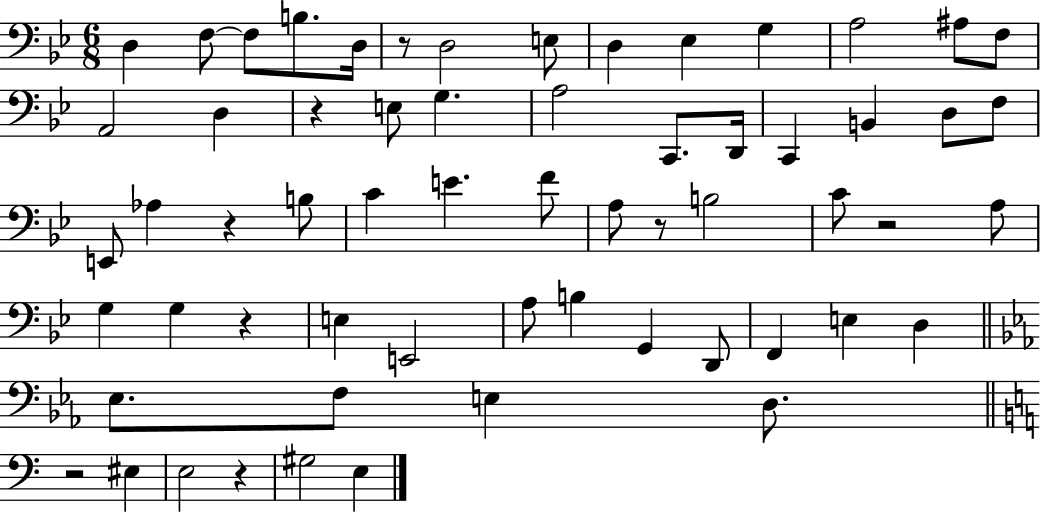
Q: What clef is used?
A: bass